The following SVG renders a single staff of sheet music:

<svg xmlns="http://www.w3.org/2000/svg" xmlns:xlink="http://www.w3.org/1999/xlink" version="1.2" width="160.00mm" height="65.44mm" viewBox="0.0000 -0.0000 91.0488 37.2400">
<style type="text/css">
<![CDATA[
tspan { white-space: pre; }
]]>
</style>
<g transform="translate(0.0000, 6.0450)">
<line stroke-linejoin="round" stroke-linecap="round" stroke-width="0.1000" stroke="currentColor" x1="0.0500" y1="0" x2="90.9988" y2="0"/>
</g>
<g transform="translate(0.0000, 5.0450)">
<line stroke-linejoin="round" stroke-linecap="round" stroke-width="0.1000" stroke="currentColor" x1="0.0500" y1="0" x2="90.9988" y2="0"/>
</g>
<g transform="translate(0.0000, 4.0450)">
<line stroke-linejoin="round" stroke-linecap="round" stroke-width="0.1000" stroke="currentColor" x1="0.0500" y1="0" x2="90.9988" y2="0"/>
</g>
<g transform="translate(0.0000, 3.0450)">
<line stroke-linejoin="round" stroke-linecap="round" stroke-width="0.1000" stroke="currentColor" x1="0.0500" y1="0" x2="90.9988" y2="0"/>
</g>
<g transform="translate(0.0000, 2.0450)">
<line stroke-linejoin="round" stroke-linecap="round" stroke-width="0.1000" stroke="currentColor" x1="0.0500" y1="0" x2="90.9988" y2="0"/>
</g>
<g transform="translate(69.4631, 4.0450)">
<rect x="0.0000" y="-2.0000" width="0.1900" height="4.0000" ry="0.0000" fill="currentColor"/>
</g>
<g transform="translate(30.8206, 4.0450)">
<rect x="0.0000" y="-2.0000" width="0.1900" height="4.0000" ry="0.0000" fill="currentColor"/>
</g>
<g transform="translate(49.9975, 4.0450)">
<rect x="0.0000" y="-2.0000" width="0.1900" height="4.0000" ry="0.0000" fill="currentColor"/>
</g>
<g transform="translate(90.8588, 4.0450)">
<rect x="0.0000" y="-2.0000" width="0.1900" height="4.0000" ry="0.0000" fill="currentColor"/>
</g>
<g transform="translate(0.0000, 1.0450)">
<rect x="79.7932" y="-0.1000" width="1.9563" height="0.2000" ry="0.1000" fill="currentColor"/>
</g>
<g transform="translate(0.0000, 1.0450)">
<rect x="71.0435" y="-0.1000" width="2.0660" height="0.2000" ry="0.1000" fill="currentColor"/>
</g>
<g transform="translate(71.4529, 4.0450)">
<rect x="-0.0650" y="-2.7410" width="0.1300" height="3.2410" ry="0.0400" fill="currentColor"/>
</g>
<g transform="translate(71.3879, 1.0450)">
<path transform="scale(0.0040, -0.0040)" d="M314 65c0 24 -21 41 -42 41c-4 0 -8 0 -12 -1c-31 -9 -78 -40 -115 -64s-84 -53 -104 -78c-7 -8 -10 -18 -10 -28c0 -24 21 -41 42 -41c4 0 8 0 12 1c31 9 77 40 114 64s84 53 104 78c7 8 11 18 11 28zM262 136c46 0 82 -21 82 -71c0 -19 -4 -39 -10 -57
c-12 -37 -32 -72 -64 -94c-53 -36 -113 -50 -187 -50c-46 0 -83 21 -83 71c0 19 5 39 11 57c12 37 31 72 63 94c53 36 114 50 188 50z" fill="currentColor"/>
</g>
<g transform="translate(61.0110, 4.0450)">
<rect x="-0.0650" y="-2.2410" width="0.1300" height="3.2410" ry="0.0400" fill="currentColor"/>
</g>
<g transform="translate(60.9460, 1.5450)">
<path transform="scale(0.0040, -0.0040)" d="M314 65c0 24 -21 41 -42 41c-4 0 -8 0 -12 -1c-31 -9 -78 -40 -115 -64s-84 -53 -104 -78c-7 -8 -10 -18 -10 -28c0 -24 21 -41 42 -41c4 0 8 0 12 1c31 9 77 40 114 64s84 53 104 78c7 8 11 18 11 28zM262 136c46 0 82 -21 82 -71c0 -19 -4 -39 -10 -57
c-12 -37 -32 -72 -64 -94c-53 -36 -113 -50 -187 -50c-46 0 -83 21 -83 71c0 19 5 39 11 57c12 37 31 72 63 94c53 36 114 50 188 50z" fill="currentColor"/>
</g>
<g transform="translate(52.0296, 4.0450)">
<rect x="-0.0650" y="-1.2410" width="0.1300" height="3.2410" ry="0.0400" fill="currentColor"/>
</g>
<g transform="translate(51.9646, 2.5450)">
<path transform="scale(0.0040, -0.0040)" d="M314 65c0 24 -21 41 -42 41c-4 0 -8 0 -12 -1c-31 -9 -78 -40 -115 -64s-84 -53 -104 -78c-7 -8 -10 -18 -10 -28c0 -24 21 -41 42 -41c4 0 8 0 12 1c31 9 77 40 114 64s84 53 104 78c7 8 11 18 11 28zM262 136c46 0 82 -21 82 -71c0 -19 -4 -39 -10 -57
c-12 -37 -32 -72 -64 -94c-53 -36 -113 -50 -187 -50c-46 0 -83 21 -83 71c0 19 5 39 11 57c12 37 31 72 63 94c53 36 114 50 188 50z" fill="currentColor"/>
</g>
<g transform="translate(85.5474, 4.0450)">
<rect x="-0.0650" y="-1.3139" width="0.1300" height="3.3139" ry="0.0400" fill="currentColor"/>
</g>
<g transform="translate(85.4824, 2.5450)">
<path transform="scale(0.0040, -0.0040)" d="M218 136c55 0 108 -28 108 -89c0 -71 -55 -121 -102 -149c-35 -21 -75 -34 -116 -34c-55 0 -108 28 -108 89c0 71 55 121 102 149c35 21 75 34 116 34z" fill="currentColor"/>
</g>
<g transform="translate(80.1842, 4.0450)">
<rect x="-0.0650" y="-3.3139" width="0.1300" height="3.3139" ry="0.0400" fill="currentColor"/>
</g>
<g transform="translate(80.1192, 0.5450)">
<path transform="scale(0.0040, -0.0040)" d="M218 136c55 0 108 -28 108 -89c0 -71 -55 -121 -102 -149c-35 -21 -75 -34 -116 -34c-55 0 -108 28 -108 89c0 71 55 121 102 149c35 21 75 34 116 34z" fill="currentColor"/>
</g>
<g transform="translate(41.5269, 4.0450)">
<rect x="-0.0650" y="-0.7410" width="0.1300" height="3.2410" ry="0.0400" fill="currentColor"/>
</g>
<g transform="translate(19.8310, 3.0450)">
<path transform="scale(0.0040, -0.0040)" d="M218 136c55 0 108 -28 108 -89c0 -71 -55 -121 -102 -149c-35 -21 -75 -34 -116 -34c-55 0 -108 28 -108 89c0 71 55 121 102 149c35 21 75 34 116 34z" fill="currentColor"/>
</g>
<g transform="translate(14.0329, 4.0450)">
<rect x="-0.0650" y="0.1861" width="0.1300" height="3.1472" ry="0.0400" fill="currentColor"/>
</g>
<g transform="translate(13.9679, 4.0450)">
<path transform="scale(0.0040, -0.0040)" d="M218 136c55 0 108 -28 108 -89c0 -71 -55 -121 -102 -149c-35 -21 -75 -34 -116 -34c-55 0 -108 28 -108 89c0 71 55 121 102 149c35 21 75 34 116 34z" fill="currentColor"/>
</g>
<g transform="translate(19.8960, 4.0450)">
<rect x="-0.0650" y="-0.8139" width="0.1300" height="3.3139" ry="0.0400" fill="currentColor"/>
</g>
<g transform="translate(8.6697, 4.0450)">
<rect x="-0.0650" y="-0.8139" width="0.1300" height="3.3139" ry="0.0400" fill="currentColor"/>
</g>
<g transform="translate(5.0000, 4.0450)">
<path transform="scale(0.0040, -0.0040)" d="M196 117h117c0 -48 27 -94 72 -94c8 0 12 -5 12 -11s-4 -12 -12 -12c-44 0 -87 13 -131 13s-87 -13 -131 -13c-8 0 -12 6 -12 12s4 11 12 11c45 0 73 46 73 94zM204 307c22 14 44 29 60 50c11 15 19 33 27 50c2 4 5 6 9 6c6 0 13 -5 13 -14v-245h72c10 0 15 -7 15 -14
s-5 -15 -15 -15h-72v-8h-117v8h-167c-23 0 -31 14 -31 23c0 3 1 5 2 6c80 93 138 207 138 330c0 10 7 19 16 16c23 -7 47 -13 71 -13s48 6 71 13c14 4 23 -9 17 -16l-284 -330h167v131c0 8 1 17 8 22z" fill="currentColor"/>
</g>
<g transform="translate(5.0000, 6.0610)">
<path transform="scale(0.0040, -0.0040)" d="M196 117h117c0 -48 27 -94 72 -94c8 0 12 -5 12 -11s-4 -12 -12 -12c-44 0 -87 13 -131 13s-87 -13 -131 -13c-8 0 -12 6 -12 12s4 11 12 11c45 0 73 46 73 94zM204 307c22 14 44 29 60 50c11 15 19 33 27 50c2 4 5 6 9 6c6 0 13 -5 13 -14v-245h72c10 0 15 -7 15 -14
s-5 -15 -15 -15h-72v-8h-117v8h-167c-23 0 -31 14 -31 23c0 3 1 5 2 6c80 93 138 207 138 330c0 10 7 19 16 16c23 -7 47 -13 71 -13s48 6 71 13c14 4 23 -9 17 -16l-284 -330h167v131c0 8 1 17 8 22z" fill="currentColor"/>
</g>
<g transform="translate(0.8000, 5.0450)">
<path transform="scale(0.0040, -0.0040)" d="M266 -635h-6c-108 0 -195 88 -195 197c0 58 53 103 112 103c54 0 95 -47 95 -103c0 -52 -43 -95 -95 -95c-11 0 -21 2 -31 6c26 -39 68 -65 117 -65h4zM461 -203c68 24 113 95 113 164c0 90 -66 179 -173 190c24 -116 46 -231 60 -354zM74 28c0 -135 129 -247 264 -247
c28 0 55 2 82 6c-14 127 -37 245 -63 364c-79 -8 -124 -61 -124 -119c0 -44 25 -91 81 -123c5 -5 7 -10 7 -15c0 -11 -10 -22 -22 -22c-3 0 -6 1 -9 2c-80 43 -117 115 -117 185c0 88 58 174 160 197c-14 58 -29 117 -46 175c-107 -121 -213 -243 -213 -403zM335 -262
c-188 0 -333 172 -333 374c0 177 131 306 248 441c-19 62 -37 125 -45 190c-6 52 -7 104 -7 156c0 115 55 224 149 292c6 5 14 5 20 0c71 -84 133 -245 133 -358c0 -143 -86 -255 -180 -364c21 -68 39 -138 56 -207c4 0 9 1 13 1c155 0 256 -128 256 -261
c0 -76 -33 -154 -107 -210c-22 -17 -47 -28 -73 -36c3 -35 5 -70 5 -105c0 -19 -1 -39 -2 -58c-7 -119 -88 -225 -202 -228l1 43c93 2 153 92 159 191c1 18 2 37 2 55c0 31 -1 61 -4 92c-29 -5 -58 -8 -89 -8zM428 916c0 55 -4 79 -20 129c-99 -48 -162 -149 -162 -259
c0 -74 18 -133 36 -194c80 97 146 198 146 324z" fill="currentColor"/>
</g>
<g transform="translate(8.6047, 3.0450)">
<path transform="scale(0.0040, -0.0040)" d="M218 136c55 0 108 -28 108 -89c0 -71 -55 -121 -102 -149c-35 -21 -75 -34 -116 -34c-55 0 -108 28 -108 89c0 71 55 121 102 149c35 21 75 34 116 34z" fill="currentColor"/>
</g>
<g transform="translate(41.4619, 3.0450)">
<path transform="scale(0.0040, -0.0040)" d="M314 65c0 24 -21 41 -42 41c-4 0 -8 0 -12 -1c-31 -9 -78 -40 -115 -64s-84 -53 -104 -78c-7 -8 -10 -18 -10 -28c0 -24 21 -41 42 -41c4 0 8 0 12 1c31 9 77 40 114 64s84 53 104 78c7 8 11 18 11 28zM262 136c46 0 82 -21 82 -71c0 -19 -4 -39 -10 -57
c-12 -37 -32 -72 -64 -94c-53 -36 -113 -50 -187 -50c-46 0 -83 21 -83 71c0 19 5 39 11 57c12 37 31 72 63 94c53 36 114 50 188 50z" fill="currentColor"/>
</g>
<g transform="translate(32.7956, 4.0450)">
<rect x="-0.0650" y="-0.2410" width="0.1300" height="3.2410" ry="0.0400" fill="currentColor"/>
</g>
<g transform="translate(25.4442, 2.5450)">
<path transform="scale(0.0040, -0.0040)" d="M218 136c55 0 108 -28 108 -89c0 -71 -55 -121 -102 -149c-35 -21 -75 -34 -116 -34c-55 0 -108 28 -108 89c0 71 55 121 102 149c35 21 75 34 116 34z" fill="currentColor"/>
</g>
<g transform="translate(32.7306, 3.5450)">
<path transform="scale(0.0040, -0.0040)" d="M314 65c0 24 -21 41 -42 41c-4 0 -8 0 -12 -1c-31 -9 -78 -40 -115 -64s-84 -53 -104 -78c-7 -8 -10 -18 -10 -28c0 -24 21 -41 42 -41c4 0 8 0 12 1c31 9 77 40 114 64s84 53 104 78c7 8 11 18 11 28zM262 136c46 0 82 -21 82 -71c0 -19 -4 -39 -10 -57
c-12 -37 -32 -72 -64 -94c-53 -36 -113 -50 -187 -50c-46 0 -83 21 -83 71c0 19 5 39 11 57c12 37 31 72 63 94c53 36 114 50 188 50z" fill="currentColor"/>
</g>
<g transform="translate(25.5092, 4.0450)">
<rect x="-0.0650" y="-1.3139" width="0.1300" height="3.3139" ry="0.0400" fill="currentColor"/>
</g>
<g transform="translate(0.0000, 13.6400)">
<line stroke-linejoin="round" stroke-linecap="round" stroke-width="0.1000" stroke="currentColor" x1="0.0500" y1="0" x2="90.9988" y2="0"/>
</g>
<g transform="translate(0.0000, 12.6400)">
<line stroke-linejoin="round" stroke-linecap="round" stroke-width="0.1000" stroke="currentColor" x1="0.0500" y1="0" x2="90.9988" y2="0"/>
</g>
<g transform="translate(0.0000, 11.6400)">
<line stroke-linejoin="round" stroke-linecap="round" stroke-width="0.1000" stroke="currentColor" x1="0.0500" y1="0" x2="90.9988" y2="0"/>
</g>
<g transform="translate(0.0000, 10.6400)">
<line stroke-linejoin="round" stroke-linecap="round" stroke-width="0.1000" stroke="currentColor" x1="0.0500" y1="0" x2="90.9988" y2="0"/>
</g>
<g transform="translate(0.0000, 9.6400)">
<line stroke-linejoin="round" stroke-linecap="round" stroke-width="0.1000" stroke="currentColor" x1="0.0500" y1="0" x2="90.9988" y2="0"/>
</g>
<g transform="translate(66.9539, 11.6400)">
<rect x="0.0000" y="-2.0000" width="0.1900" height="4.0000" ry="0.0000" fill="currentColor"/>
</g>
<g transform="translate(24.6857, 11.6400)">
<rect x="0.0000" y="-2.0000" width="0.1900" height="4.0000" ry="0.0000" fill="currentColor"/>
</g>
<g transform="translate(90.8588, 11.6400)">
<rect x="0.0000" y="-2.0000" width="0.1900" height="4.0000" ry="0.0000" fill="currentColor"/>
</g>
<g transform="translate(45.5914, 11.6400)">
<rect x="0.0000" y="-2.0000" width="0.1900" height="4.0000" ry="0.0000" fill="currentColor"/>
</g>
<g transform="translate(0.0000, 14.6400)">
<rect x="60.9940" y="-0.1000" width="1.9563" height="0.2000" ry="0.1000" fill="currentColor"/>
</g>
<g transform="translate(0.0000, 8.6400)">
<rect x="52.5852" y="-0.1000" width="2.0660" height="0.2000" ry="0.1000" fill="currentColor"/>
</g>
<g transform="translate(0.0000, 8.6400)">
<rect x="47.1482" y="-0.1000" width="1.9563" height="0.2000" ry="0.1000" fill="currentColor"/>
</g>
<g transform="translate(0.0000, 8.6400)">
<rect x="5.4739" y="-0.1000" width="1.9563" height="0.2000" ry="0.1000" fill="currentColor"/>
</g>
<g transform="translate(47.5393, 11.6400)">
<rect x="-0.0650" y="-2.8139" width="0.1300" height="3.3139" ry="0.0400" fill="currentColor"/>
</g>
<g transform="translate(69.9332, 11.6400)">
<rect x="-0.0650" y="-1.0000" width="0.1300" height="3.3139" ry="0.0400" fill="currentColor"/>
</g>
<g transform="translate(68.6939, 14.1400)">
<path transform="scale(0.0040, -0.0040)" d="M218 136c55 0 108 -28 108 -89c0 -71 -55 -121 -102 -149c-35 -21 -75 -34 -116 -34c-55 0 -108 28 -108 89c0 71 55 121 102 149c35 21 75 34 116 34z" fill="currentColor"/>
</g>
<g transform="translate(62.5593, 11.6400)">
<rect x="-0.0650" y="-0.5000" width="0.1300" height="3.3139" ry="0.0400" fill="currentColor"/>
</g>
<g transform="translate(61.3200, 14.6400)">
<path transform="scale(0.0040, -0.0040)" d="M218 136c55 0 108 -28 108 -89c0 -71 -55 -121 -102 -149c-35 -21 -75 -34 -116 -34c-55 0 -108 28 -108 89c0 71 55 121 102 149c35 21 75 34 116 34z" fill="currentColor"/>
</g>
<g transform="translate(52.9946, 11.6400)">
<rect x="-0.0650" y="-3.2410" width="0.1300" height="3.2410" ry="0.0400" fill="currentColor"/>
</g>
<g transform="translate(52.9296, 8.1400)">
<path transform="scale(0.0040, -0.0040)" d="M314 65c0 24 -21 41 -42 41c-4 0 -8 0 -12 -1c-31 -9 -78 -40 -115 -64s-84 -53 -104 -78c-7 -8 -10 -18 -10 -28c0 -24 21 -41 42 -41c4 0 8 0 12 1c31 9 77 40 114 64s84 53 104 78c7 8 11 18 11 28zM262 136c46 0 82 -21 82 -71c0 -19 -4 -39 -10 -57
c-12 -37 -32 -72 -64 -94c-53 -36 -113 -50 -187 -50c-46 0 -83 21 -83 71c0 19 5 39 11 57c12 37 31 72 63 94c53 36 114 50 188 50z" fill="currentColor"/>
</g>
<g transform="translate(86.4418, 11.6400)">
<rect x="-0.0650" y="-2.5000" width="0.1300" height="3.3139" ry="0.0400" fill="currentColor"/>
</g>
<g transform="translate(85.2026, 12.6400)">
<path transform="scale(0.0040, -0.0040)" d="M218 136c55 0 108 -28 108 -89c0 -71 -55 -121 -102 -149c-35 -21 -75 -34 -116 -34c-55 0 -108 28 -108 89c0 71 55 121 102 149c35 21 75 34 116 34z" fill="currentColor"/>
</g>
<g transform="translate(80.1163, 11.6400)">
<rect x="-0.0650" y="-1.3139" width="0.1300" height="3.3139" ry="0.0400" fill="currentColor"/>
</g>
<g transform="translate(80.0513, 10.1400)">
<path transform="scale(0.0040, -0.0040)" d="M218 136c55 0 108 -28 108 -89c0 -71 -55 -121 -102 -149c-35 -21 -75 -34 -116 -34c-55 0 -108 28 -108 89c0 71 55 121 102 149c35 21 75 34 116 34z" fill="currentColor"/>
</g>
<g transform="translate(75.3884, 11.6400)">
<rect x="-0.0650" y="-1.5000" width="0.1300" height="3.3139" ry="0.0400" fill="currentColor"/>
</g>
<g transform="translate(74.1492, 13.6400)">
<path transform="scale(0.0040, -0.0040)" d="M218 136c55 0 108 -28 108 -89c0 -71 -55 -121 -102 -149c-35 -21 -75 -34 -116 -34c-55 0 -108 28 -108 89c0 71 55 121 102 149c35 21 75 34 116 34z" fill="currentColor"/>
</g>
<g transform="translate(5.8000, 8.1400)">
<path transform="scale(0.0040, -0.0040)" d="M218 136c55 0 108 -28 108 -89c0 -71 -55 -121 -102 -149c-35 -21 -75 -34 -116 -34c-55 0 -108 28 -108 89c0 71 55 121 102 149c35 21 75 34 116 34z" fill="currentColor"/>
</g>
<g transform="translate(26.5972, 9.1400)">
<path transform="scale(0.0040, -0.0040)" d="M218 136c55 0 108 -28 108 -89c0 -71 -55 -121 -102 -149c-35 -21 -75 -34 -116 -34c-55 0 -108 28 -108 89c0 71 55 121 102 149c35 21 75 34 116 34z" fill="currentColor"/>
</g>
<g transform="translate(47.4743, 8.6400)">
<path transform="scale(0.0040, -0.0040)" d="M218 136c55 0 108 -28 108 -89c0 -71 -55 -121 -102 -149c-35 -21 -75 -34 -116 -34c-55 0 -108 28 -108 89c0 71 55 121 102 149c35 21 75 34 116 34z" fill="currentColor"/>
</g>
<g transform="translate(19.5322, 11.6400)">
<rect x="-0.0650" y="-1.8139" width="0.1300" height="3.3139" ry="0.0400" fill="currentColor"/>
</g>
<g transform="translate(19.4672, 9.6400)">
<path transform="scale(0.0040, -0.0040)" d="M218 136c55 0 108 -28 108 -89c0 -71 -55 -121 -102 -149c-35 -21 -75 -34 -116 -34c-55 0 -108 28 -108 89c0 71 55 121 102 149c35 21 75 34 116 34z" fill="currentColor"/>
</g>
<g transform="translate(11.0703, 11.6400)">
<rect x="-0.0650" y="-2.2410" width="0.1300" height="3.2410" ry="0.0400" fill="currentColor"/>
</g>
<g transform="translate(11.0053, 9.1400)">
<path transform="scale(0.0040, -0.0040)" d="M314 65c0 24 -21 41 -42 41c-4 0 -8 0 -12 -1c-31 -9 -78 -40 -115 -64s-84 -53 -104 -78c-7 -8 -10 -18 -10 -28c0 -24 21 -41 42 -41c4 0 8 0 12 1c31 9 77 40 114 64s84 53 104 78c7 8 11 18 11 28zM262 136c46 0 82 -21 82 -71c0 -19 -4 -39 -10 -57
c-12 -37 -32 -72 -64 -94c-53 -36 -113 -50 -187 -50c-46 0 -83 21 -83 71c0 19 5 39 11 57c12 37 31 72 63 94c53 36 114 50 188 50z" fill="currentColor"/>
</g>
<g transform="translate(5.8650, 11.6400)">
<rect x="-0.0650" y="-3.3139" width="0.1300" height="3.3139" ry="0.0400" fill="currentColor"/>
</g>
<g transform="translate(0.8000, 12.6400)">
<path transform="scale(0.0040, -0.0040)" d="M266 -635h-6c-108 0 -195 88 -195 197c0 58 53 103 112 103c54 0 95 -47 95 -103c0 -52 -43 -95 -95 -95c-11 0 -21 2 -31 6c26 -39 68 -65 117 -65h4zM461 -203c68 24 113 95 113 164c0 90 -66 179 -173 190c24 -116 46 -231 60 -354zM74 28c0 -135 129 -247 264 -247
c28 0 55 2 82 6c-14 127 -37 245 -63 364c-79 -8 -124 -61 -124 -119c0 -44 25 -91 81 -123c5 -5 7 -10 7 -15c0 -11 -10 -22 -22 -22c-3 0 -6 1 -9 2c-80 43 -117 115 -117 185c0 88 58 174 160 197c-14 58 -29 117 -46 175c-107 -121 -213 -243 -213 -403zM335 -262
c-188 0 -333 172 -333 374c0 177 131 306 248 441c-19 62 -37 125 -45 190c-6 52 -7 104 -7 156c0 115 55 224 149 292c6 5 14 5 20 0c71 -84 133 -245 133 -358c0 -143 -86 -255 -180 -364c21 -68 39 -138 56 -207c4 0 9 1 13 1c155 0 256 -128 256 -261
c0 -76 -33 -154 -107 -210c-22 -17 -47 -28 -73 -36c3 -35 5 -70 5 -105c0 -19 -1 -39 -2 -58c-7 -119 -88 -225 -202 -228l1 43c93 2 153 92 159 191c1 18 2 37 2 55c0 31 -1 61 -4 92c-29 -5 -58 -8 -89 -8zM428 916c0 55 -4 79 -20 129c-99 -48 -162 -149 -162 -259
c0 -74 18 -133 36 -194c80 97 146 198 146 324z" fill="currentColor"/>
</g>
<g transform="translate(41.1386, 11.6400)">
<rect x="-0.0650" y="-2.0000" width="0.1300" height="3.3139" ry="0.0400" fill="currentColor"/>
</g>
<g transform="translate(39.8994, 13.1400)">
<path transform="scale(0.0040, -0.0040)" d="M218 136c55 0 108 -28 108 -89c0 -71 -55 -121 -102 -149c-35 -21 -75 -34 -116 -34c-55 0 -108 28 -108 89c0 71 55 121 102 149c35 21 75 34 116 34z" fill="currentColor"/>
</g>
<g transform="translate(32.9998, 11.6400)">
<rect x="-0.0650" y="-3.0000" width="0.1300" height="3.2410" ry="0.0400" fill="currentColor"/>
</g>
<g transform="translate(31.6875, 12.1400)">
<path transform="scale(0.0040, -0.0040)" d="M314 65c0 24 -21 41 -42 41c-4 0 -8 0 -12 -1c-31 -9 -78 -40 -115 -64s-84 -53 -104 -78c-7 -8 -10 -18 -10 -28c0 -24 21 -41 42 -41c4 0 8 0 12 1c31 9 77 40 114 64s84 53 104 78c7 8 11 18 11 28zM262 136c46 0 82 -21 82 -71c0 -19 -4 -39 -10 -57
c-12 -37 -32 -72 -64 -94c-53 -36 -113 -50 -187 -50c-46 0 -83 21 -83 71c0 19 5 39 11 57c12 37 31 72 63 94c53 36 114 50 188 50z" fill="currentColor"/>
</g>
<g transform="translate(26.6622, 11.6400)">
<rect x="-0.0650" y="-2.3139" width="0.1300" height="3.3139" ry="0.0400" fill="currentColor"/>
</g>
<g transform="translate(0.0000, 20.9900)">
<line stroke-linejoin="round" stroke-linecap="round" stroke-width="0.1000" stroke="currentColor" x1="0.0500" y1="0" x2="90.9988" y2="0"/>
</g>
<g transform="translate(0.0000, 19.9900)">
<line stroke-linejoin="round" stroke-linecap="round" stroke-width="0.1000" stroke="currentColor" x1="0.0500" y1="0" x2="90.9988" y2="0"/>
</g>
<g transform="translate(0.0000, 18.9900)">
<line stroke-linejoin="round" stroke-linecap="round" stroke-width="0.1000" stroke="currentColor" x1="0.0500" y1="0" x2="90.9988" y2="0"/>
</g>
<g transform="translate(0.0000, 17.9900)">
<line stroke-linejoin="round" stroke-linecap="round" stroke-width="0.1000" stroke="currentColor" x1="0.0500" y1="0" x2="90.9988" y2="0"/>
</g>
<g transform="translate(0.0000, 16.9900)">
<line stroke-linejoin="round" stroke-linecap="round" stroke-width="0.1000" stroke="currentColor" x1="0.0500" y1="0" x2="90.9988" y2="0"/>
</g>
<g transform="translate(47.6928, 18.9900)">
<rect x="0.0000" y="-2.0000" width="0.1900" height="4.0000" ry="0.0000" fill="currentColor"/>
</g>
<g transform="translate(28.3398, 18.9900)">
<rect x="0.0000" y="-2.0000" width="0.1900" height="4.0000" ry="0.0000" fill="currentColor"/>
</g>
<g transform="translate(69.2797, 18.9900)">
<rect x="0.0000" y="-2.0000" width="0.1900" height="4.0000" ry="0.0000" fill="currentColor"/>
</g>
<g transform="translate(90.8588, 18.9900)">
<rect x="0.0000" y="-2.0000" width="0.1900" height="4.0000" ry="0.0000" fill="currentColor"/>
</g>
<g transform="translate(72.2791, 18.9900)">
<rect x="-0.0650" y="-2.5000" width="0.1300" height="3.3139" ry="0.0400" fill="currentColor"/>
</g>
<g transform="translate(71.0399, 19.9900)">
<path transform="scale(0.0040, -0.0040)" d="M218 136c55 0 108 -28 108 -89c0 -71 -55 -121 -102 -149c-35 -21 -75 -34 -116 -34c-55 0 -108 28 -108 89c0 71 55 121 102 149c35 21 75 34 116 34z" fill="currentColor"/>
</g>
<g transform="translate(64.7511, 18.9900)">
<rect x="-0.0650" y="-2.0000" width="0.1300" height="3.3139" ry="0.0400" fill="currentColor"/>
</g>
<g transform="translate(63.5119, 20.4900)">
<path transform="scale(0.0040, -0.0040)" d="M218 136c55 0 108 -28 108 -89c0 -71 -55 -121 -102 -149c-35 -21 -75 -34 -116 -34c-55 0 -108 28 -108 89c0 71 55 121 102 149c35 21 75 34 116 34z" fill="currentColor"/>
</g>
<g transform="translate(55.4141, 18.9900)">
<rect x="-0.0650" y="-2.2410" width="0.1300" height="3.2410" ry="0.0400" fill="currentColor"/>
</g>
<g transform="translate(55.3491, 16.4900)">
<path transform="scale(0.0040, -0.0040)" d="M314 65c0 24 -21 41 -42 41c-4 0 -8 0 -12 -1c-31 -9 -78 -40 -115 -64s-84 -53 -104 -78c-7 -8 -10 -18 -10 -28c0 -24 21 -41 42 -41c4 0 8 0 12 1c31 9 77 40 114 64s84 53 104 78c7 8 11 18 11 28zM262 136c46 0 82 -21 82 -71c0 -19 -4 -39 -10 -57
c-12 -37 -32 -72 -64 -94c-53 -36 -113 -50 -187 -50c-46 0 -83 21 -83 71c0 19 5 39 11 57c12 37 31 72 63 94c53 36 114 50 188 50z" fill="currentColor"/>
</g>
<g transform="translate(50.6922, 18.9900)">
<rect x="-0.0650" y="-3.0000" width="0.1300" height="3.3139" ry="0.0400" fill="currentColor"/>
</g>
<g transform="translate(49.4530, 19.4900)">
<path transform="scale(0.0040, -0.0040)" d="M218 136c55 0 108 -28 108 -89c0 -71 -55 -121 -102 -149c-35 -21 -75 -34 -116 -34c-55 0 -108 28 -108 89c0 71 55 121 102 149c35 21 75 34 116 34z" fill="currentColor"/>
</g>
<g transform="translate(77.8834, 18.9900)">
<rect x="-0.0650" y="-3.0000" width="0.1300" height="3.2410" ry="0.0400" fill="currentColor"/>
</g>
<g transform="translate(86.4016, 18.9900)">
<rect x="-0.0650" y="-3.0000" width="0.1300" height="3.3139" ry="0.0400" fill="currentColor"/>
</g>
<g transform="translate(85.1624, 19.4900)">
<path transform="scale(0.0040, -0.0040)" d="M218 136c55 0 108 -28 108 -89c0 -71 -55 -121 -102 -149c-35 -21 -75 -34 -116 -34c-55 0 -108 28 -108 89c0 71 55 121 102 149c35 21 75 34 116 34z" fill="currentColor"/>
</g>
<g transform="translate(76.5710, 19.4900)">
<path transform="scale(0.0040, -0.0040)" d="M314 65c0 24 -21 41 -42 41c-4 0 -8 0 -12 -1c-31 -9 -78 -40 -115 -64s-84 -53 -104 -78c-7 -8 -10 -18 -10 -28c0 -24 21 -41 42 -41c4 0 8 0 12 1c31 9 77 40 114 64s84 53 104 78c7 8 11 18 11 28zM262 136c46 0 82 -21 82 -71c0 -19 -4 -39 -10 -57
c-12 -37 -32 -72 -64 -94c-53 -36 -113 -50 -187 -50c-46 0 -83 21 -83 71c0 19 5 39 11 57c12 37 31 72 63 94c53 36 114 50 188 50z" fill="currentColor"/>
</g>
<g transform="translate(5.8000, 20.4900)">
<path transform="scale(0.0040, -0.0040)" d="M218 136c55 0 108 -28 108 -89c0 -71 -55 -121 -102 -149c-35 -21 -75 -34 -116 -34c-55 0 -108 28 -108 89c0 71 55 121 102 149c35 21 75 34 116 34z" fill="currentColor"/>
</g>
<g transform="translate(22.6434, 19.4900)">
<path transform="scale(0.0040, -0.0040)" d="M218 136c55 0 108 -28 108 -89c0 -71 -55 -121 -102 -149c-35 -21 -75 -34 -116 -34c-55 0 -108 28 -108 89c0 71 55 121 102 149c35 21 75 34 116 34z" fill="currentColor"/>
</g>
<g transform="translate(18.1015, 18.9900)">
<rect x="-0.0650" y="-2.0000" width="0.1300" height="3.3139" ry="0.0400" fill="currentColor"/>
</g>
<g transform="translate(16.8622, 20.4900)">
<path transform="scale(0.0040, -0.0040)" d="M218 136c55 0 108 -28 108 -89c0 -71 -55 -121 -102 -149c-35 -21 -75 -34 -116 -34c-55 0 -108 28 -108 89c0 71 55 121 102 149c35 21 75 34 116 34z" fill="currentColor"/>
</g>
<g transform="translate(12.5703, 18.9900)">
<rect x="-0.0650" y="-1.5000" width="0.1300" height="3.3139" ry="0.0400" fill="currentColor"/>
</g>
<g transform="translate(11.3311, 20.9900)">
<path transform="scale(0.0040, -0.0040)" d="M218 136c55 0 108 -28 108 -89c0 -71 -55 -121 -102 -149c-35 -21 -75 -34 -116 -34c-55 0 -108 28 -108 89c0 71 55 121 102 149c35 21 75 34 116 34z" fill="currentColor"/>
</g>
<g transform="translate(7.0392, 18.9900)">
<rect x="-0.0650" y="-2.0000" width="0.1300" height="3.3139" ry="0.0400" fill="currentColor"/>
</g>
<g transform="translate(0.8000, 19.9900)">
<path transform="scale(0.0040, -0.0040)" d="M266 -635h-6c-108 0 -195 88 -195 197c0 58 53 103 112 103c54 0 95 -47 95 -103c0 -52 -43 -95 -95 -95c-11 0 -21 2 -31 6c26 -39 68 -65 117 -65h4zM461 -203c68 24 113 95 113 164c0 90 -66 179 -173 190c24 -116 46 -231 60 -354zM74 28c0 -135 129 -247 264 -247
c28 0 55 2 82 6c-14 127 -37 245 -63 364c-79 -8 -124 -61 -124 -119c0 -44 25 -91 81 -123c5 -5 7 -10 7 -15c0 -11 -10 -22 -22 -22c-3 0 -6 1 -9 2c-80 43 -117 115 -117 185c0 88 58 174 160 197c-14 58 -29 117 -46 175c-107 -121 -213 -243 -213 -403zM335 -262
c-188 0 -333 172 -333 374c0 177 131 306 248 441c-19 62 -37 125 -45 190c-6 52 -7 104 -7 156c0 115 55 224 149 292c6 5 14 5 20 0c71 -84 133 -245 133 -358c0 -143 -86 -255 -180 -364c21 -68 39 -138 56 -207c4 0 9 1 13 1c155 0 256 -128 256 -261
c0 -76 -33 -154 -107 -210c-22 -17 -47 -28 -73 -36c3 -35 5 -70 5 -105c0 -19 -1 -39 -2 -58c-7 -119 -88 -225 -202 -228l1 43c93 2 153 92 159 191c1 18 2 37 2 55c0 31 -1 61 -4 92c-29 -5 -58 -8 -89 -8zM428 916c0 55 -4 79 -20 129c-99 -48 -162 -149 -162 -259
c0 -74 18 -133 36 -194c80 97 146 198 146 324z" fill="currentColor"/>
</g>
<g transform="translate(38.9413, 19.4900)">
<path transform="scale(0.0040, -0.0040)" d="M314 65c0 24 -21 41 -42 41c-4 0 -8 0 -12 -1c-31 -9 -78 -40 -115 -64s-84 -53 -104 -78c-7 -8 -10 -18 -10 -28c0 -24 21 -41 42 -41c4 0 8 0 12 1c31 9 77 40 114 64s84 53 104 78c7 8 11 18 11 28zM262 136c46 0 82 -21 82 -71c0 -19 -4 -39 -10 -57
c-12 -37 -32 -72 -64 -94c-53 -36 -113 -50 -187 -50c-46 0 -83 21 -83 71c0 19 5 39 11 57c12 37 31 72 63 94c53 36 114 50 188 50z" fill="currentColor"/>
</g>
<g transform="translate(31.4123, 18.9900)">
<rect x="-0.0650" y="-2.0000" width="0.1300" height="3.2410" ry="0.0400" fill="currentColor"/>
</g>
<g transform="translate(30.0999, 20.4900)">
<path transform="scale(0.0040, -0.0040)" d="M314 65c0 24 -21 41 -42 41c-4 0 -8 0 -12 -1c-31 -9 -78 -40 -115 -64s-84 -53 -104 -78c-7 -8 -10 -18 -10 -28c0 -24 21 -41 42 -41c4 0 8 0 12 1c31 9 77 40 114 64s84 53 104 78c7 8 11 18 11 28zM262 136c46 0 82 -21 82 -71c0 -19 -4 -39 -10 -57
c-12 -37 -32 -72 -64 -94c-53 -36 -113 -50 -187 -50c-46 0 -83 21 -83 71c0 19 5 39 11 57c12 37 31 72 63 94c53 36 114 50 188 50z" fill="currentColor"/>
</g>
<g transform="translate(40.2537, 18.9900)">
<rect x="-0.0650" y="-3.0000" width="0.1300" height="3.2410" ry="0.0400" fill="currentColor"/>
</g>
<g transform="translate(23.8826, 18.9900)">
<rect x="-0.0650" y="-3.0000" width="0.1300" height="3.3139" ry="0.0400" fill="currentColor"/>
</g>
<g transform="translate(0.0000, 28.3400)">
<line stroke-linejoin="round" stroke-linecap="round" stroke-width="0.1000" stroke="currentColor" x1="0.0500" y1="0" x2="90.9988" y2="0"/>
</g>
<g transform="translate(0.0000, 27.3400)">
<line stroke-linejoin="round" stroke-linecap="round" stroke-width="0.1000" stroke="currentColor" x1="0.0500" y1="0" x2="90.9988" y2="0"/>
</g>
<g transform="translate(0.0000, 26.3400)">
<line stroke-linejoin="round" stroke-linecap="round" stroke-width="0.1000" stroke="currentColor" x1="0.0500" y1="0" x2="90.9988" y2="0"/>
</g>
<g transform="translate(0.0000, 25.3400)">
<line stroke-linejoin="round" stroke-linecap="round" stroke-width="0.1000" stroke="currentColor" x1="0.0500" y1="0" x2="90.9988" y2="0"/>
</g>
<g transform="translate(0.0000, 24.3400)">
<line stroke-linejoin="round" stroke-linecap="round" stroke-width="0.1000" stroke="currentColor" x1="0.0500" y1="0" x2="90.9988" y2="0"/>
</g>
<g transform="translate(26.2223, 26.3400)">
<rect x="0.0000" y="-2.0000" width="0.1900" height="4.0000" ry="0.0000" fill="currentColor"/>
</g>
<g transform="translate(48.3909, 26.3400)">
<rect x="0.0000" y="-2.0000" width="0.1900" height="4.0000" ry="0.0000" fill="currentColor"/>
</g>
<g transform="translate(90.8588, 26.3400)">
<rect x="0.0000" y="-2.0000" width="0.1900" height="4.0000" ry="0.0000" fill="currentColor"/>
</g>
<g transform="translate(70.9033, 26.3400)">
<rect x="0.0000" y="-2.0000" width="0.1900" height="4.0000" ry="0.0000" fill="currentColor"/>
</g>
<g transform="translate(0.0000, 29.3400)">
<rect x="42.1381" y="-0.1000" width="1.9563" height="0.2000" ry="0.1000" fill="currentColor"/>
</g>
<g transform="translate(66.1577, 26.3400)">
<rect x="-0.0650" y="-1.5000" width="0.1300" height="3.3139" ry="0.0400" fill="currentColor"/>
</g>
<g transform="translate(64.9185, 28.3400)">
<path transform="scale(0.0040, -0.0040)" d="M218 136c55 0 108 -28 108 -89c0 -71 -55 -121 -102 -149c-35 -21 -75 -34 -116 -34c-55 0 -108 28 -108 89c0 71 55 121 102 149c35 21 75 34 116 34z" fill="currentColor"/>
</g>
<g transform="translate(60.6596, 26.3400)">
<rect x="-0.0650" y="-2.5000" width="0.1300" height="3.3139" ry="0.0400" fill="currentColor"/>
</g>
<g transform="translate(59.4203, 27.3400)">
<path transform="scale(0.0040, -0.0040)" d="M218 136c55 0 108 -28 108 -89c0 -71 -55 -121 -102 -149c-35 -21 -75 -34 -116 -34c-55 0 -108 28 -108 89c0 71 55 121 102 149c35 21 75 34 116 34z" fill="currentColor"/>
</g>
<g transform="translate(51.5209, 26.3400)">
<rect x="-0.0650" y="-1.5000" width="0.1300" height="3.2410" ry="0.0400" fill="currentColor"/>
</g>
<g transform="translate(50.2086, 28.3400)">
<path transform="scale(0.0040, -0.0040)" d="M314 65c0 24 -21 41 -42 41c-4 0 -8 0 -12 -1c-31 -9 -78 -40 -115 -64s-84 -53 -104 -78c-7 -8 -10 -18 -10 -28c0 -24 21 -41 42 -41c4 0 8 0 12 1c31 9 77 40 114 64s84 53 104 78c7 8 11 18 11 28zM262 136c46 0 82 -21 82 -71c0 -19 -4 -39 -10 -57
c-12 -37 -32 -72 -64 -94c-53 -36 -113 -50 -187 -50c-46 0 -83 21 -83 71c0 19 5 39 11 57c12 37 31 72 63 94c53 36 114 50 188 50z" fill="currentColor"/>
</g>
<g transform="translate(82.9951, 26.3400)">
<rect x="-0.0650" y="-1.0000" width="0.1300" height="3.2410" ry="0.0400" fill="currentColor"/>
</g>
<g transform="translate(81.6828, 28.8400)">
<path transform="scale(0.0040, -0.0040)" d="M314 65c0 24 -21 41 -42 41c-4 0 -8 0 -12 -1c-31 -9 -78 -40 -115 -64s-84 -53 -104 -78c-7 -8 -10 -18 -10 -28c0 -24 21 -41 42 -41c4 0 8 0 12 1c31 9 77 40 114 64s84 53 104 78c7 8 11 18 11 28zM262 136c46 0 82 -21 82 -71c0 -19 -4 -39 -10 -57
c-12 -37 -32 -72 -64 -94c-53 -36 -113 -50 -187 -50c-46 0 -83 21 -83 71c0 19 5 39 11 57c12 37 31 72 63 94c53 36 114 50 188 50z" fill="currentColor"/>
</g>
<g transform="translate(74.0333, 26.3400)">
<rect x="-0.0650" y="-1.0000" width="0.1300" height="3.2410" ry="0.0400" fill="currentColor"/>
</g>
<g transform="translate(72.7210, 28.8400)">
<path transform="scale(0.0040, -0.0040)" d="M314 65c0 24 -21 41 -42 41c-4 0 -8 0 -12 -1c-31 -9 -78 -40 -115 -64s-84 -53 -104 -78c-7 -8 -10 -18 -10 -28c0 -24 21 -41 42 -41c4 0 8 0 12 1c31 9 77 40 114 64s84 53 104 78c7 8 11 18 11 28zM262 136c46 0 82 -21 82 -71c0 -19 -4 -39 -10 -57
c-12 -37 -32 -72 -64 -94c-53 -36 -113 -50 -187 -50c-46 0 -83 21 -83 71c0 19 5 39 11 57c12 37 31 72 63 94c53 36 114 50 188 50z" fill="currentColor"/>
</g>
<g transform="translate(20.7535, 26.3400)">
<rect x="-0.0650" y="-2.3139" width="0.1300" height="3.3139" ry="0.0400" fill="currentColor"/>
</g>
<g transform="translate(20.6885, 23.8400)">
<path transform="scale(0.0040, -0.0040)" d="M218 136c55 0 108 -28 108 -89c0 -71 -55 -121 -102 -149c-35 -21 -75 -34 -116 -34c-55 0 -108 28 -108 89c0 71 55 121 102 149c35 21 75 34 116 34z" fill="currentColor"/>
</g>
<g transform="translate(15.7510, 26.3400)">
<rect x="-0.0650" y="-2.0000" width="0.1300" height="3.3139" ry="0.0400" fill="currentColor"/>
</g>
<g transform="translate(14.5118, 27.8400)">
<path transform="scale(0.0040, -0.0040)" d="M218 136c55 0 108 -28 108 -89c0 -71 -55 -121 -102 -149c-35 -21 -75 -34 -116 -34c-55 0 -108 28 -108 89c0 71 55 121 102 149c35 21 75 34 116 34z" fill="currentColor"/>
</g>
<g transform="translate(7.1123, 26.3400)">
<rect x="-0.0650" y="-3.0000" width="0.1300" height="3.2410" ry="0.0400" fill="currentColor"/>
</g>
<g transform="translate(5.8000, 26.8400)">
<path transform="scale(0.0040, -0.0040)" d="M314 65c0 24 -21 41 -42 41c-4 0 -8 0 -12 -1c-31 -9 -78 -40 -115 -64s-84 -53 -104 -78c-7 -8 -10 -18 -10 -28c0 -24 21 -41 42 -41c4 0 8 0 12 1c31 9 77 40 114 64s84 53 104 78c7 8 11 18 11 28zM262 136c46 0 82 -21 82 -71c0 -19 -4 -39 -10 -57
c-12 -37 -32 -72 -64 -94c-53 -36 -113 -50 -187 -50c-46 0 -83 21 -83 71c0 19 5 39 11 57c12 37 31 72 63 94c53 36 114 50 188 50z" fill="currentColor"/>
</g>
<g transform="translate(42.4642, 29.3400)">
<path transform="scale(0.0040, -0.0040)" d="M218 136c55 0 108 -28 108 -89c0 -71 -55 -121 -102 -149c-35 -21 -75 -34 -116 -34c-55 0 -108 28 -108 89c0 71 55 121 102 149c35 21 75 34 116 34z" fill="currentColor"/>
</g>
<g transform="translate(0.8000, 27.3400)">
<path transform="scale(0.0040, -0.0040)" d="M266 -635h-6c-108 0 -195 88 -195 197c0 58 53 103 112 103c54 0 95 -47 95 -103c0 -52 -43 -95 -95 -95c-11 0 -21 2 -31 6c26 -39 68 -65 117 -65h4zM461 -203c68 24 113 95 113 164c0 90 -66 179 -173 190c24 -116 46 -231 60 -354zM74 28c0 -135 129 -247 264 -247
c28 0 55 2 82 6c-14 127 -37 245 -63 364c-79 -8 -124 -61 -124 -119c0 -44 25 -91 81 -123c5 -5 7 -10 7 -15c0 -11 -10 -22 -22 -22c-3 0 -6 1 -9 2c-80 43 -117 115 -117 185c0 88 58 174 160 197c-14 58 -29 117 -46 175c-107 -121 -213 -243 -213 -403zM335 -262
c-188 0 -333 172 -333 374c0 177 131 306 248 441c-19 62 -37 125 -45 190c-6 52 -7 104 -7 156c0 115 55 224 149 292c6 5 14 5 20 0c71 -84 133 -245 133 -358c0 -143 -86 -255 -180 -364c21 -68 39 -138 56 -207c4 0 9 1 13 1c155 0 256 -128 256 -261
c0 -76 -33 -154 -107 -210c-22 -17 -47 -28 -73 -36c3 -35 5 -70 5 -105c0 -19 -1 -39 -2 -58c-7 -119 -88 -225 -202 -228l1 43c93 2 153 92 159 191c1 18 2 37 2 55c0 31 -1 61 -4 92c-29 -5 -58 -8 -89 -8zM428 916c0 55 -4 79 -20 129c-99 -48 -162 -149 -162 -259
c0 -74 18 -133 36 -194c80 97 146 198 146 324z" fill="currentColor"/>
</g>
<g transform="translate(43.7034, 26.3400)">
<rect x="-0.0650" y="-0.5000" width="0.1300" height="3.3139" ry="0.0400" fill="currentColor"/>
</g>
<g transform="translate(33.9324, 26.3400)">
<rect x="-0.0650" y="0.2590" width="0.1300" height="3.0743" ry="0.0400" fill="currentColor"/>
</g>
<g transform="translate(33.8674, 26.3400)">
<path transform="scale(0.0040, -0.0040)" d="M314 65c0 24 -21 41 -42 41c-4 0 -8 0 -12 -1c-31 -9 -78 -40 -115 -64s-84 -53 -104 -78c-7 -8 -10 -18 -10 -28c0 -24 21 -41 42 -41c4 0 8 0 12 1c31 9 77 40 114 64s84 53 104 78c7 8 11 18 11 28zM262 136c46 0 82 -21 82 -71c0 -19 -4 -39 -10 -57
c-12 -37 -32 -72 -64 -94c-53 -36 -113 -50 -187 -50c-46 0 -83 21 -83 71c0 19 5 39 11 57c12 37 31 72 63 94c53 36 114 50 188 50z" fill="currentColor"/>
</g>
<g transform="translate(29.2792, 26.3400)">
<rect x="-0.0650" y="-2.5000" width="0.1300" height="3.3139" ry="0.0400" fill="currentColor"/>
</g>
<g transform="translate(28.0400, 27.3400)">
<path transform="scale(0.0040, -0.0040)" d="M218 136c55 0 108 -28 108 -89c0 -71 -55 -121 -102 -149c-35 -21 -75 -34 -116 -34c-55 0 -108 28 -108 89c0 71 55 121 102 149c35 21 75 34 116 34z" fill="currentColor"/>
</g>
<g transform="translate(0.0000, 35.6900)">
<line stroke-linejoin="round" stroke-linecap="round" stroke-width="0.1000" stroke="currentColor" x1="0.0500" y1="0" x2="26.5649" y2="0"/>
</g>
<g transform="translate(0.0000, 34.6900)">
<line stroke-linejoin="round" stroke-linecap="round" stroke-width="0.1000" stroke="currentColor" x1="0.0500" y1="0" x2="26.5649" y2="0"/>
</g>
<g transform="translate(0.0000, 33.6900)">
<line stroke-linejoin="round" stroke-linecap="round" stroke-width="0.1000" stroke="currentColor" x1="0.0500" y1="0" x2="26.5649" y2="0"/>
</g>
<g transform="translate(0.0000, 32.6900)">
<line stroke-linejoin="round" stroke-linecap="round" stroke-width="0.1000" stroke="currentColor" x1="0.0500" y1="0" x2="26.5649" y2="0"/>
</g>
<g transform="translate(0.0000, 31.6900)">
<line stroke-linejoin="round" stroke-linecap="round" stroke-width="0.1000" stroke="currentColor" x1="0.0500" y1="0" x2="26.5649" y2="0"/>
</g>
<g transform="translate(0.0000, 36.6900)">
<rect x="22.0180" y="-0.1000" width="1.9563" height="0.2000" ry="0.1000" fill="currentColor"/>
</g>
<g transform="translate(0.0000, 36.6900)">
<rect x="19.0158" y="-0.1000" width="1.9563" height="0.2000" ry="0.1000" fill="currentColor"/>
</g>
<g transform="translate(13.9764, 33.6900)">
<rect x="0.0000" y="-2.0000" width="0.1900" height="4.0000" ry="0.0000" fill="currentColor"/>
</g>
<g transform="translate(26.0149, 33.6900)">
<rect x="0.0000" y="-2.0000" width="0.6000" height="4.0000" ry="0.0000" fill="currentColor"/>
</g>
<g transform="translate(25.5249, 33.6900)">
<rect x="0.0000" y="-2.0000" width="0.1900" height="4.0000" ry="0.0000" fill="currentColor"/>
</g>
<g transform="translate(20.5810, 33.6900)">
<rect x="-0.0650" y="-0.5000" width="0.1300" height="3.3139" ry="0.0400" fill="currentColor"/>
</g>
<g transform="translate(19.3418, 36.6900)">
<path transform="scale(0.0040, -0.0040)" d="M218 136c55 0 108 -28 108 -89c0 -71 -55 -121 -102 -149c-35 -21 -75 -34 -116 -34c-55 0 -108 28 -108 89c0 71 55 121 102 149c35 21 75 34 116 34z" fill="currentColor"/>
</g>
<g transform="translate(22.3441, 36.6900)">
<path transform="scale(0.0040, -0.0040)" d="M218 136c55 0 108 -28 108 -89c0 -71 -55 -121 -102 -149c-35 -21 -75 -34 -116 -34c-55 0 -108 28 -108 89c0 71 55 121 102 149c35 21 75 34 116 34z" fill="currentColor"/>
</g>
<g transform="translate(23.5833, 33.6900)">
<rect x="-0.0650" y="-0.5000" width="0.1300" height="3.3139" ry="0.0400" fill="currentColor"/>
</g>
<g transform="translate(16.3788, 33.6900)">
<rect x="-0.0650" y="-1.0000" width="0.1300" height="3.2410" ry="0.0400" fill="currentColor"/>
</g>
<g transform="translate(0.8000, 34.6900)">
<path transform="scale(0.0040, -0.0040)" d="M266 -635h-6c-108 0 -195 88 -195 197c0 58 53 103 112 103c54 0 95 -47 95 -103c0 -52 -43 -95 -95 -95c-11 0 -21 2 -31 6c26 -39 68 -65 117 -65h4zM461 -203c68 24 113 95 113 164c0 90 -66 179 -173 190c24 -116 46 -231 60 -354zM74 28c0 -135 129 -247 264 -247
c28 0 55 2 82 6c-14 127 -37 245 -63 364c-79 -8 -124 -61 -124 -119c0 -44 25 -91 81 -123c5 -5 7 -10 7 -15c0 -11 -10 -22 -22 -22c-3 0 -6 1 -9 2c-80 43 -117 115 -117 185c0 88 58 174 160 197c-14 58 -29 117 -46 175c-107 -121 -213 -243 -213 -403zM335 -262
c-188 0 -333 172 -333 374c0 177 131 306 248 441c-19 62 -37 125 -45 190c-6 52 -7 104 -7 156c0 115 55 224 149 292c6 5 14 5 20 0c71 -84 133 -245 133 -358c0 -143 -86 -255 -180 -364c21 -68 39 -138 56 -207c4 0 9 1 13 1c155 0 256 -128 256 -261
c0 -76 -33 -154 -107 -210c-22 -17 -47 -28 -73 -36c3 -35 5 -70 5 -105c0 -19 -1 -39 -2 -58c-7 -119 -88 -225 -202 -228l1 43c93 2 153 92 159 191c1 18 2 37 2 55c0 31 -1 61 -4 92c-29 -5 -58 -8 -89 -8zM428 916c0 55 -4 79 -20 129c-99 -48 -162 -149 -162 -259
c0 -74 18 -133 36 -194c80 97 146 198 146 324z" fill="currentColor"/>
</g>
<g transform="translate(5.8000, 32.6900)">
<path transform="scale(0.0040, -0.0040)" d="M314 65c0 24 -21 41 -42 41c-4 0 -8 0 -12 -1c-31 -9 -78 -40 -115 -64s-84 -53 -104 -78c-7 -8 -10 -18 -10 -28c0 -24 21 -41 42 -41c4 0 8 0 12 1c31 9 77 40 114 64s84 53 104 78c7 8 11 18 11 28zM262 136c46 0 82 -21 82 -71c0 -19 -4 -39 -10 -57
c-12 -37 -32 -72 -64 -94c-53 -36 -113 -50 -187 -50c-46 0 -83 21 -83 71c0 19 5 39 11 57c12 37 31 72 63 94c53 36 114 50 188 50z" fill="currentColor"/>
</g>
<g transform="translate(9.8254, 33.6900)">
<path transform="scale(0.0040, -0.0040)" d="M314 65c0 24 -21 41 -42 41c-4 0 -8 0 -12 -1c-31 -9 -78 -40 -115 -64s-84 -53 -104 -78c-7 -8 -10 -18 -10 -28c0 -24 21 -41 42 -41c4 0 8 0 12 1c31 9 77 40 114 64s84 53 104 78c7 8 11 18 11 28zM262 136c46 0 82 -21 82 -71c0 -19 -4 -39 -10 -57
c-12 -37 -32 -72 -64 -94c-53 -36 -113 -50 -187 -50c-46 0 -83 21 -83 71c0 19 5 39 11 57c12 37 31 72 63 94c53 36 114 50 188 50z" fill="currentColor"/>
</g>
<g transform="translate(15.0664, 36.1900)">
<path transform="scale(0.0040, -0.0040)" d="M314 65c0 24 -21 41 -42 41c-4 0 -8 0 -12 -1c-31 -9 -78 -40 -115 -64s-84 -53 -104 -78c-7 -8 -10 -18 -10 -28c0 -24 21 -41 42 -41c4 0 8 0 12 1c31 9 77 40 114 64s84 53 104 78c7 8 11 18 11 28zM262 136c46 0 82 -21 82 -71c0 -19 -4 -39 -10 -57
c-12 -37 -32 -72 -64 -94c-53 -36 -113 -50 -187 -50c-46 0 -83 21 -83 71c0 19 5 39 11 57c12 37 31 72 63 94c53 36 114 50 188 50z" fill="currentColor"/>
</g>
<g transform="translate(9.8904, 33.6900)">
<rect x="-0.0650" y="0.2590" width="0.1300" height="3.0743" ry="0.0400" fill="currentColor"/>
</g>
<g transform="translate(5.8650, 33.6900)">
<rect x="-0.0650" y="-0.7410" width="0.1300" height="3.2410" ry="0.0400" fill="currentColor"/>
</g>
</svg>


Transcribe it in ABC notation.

X:1
T:
M:4/4
L:1/8
K:C
d2 B2 d2 e2 | c4 d4 | e4 g4 | a4 b2 e2 |
b2 g4 f2 | g2 A4 F2 | a2 b4 C2 | D2 E2 e2 G2 |
F2 E2 F2 A2 | F4 A4 | A2 g4 F2 | G2 A4 A2 |
A4 F2 g2 | G2 B4 C2 | E4 G2 E2 | D4 D4 |
d4 B4 | D4 C2 C2 |]